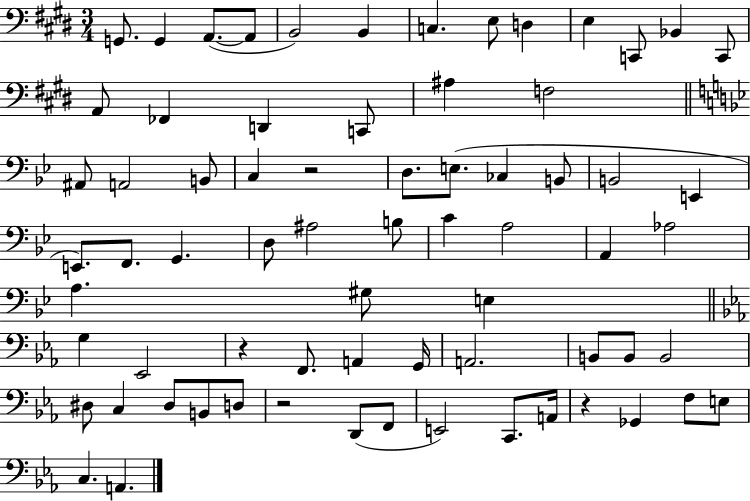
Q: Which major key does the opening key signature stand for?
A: E major